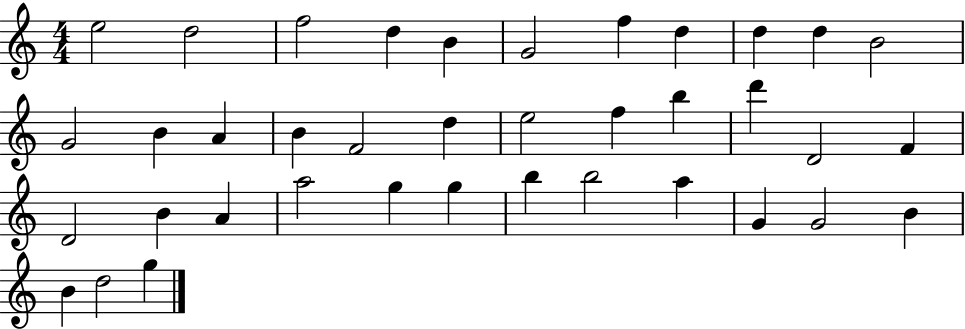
X:1
T:
M:4/4
L:1/8
K:C
e4 d4 | f4 d2 B2 | G4 f2 d2 | d2 d2 B4 |
G4 B2 A2 | B2 F4 d2 | e4 f2 b2 | d'2 D4 F2 |
D4 B2 A2 | a4 g2 g2 | b2 b4 a2 | G2 G4 B2 |
B2 d4 g2 |]